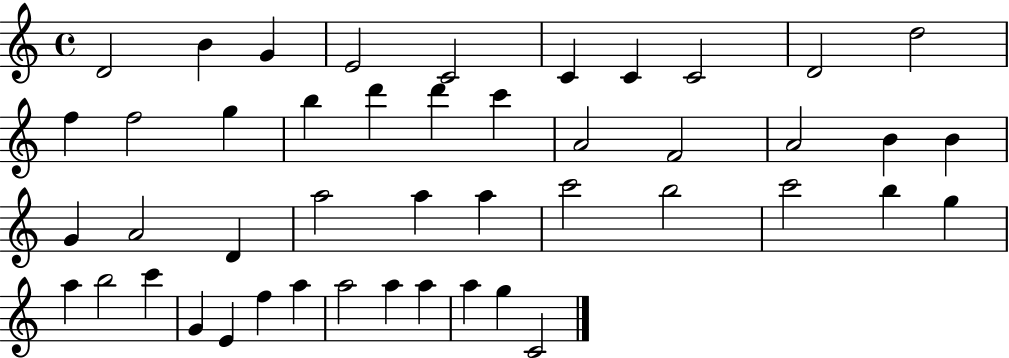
{
  \clef treble
  \time 4/4
  \defaultTimeSignature
  \key c \major
  d'2 b'4 g'4 | e'2 c'2 | c'4 c'4 c'2 | d'2 d''2 | \break f''4 f''2 g''4 | b''4 d'''4 d'''4 c'''4 | a'2 f'2 | a'2 b'4 b'4 | \break g'4 a'2 d'4 | a''2 a''4 a''4 | c'''2 b''2 | c'''2 b''4 g''4 | \break a''4 b''2 c'''4 | g'4 e'4 f''4 a''4 | a''2 a''4 a''4 | a''4 g''4 c'2 | \break \bar "|."
}